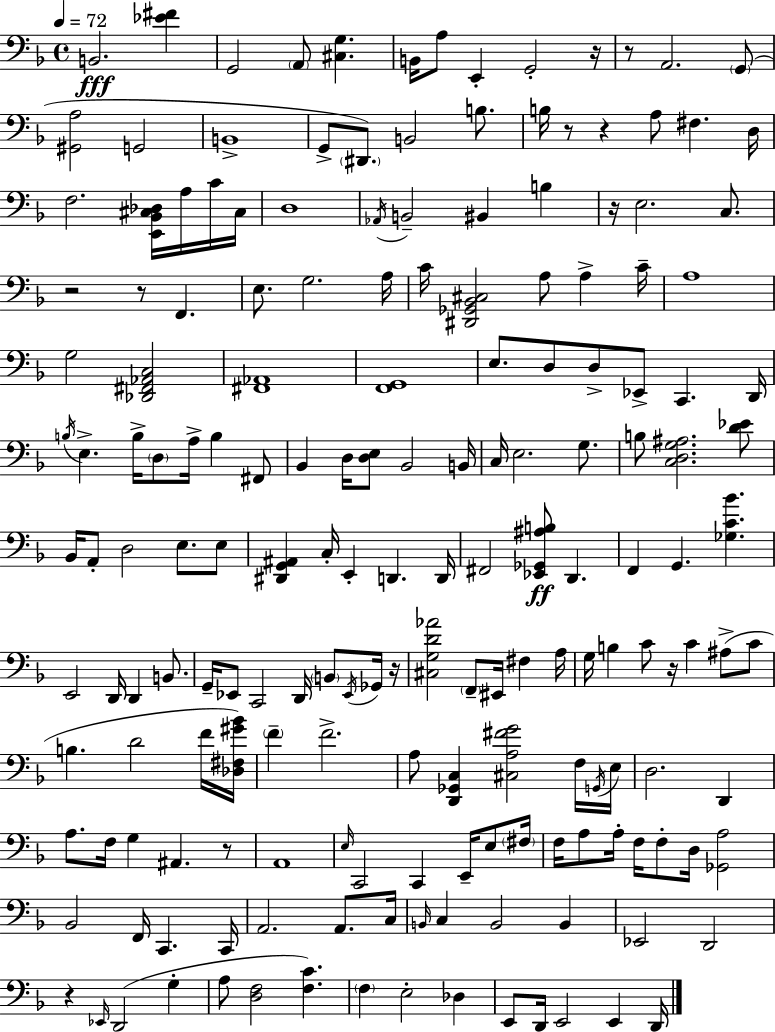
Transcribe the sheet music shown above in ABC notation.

X:1
T:
M:C
L:1/8
Q:1/4=72
K:F clef=bass
!fff!=B,,6 [_E^F]2 | G,,4 A,, [^C,G,]3 | =B,,/2 A, .E,,2 .G,,4 z/2 | z A,,6 (G,, |
[^G,,A,]4 =G,,4 | !accent!=B,,8 | !accent!G,, ^D,,3/2) =B,,4 =B,3/2 | =B,/2 z z2 A, ^F,3 D,/2 |
F,6 [E,,B,,^C,_D,]/2 A,/2 =C/2 ^C,/2 | D,8 | {/_A,,/2} !tenuto!=B,,4 ^B,,2 =B,2 | z/2 E,6 C,3/2 |
z4 z F,,3 | E,3/2 G,6 A,/2 | C/2 [^D,,_G,,B,,^C,]4 A, !accent!A,2 !tenuto!=C/2 | A,8 |
G,4 [_D,,^F,,_A,,C,]4 | [^F,,_A,,]8 | [F,,G,,]8 | E,3/2 D, !accent!D, !accent!_E,, C,,3 D,,/2 |
{/=B,/2} !accent!E,3 !accent!=B,/2 D, !accent!A,/2 =B,2 ^F,, | B,,2 D,/2 [D,E,] B,,4 =B,,/2 | C,/2 E,6 G,3/2 | =B, [C,D,G,^A,]6 [D_E] |
B,,/2 .A,, D,4 E,3/2 E, | [^D,,G,,^A,,]2 .C,/2 .E,,2 =D,,3 =D,,/2 | ^F,,4 !ff![_E,,_G,,^A,=B,] D,,3 | F,,2 G,,3 [_G,CB]3 |
E,,4 D,,/2 D,,2 =B,,3/2 | !tenuto!G,,/2 _E,, C,,4 D,,/2 =B,, {/_E,,/2} _G,,/2 z/2 | [^C,G,D_A]4 !tenuto!F,, ^E,,/2 ^F,2 =A,/2 | G,/2 =B,2 C z/2 C2 (!accent!^A, C |
=B,3 D4 F/2 [_D,^F,^G_B]/2) | !tenuto!F2 !accent!F6 | A, [D,,_G,,C,]2 [^C,A,^F=G]4 =F,/2 {/=G,,/2} E,/2 | D,6 D,,2 |
A,3/2 F,/2 G,2 ^A,,3 z | A,,8 | {E,/2} C,,4 C,,2 !tenuto!E,,/2 E, ^F,/2 | F,/2 A, .A,/2 F,/2 .F, D,/2 [_G,,A,]4 |
B,,4 F,,/2 C,,3 C,,/2 | A,,6 A,,3/2 C,/2 | {=B,,/2} C,2 =B,,4 =B,,2 | _E,,4 D,,4 |
z2 {_E,,/2} (D,,4 .G,2 | A, [D,F,]4 [F,C]3) | F,2 .E,4 _D,2 | E,, D,,/2 E,,4 E,,2 D,,/2 |]